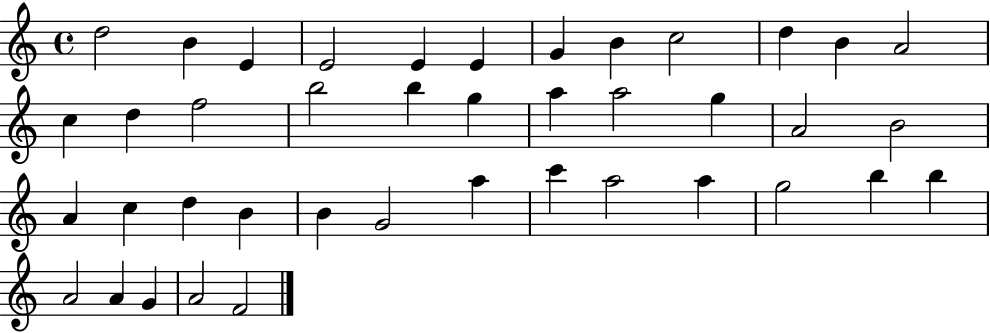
D5/h B4/q E4/q E4/h E4/q E4/q G4/q B4/q C5/h D5/q B4/q A4/h C5/q D5/q F5/h B5/h B5/q G5/q A5/q A5/h G5/q A4/h B4/h A4/q C5/q D5/q B4/q B4/q G4/h A5/q C6/q A5/h A5/q G5/h B5/q B5/q A4/h A4/q G4/q A4/h F4/h